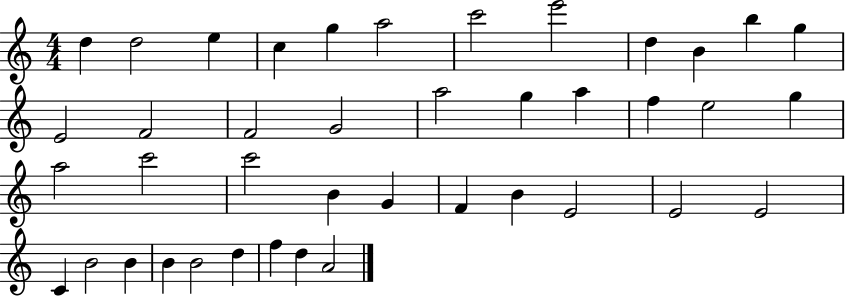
X:1
T:
M:4/4
L:1/8
K:C
d2 d4 e2 | c2 g2 a4 | c'4 e'4 | d2 B2 b2 g2 |
E4 F4 | F4 G4 | a4 g2 a2 | f2 e4 g2 |
a4 c'4 | c'4 B2 G2 | F2 B2 E4 | E4 E4 |
C2 B4 B2 | B2 B4 d2 | f2 d2 A4 |]